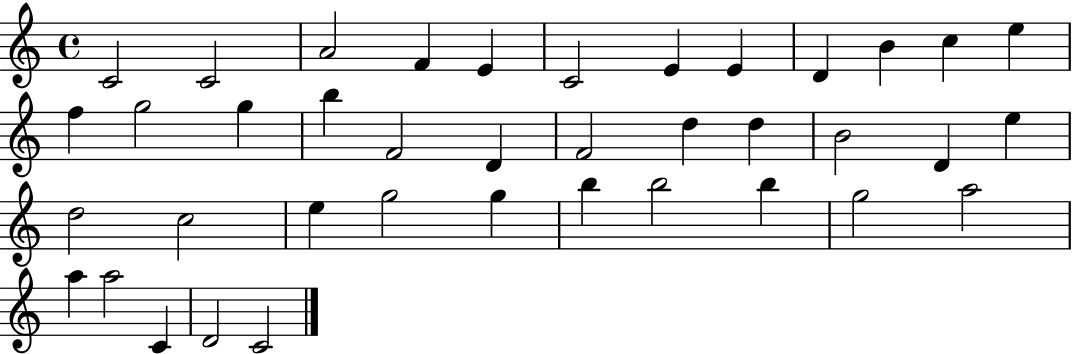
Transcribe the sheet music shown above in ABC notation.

X:1
T:
M:C
L:1/8
K:C
C4 C4 | A4 F2 E2 | C4 E2 E2 | D2 B2 c2 e2 |
f2 g4 g2 | b2 F4 D2 | F4 d2 d2 | B4 D2 e2 |
d4 c4 | e2 g4 g2 | b2 b4 b2 | g4 a4 |
a2 a4 C2 | D4 C4 |]